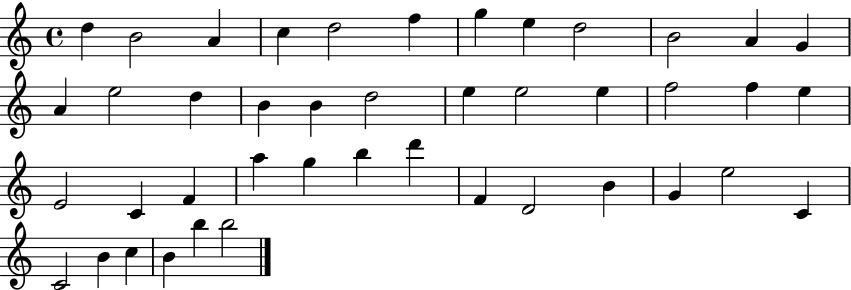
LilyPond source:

{
  \clef treble
  \time 4/4
  \defaultTimeSignature
  \key c \major
  d''4 b'2 a'4 | c''4 d''2 f''4 | g''4 e''4 d''2 | b'2 a'4 g'4 | \break a'4 e''2 d''4 | b'4 b'4 d''2 | e''4 e''2 e''4 | f''2 f''4 e''4 | \break e'2 c'4 f'4 | a''4 g''4 b''4 d'''4 | f'4 d'2 b'4 | g'4 e''2 c'4 | \break c'2 b'4 c''4 | b'4 b''4 b''2 | \bar "|."
}